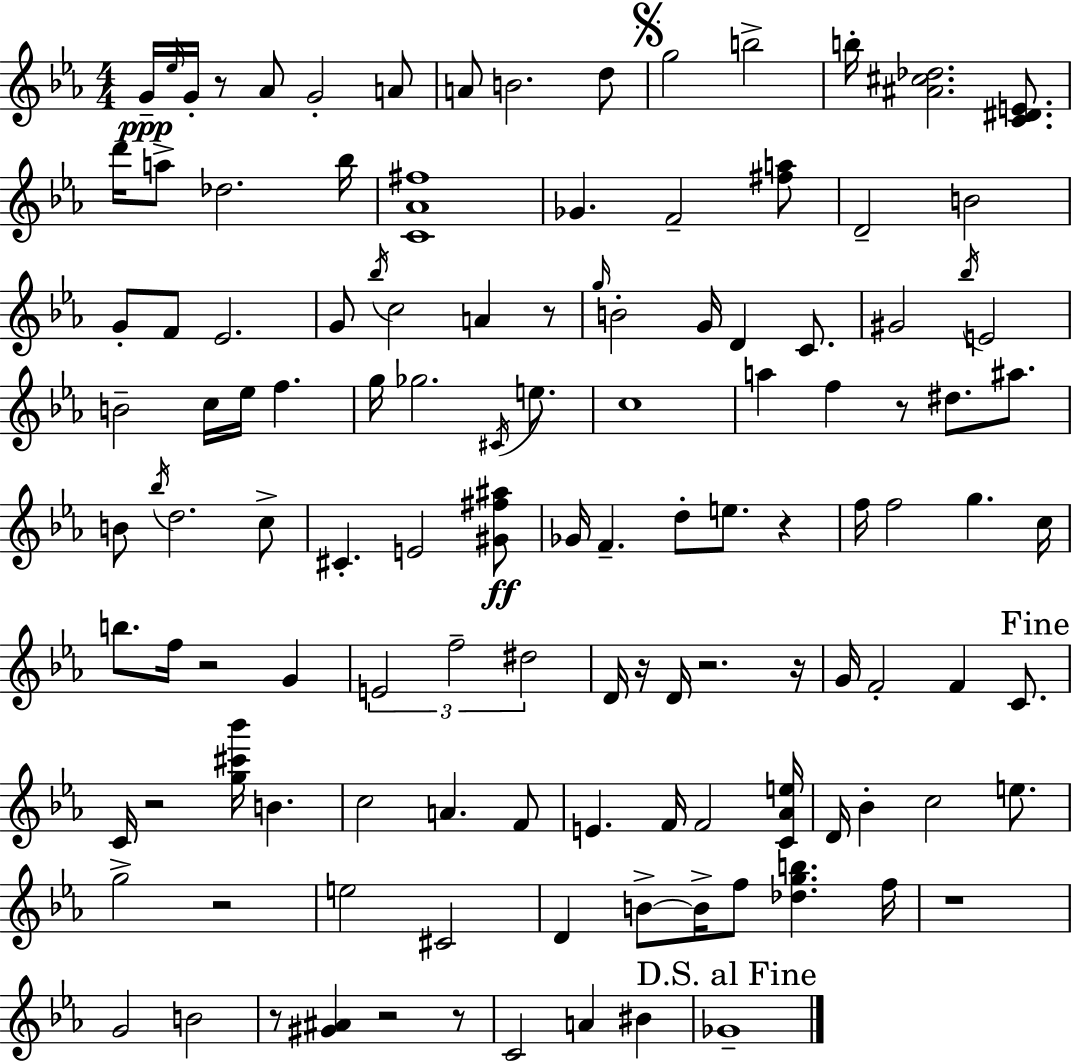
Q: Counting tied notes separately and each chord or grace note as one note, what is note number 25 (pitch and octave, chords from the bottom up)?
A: G4